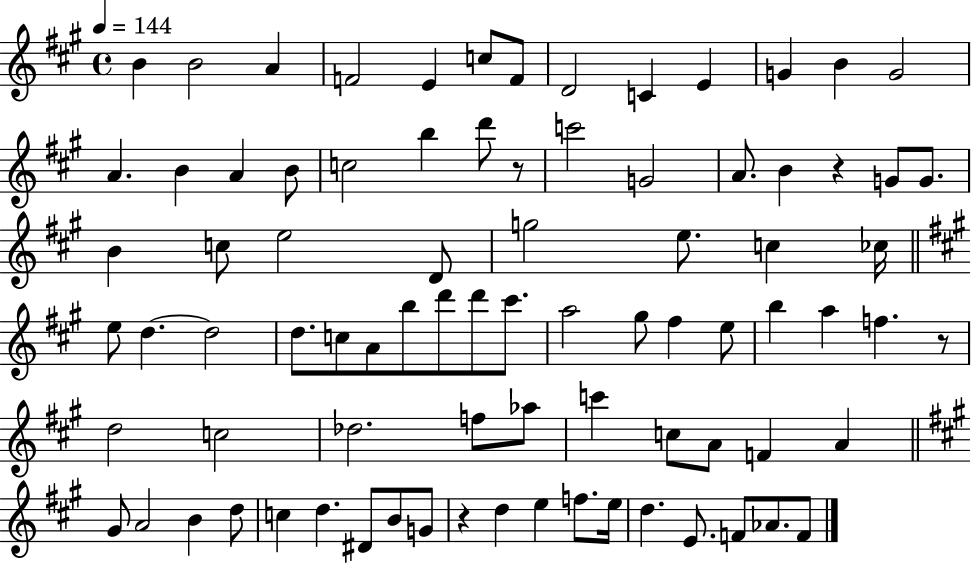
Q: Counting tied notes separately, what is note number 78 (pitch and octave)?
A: Ab4